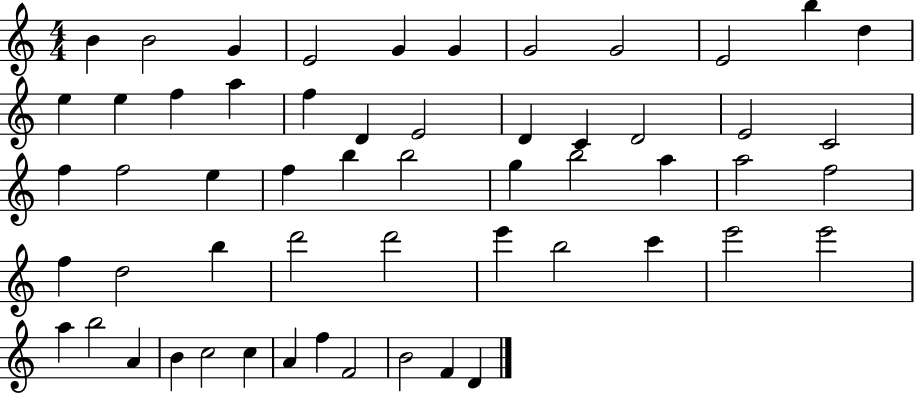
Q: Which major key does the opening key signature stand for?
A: C major